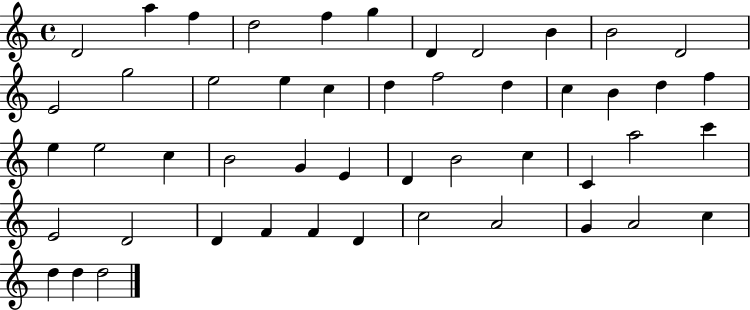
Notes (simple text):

D4/h A5/q F5/q D5/h F5/q G5/q D4/q D4/h B4/q B4/h D4/h E4/h G5/h E5/h E5/q C5/q D5/q F5/h D5/q C5/q B4/q D5/q F5/q E5/q E5/h C5/q B4/h G4/q E4/q D4/q B4/h C5/q C4/q A5/h C6/q E4/h D4/h D4/q F4/q F4/q D4/q C5/h A4/h G4/q A4/h C5/q D5/q D5/q D5/h